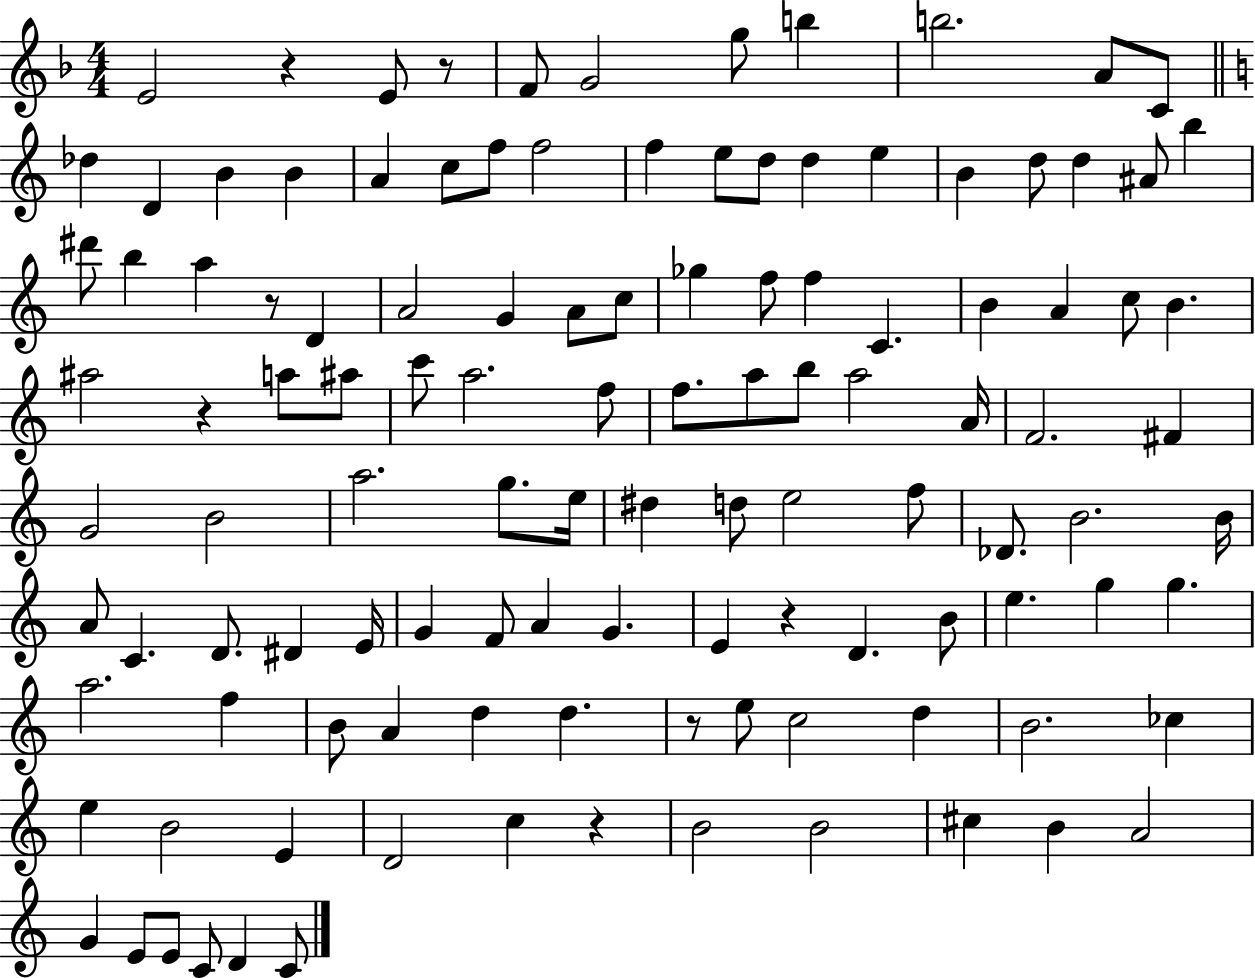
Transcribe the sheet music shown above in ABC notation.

X:1
T:
M:4/4
L:1/8
K:F
E4 z2 E z | F G4 g =b2 | =b6 A C ||
K:Am
_d2 =D2 B2 B2 | A2 c f f4 | f2 e d d2 e2 | B2 d d2 ^A b2 |
^d' b2 a2 z =D2 | A4 G2 A c | _g2 f f2 C3 | B2 A2 c B3 |
^a4 z2 =a ^a | c' a6 f | f3/2 a b a4 A/2 | F6 ^F2 |
G4 B4 | a6 g3/2 e/2 | ^d2 =d e4 f | _D3/2 B6 B/2 |
A C3 D3/2 ^D2 E/2 | G2 F A2 G3 | E2 z2 D3 B | e3 g2 g3 |
a6 f2 | B A2 d2 d3 | z e c4 d2 | B6 _c2 |
e2 B4 E2 | D4 c2 z2 | B4 B4 | ^c2 B2 A4 |
G2 E E C D2 C |]